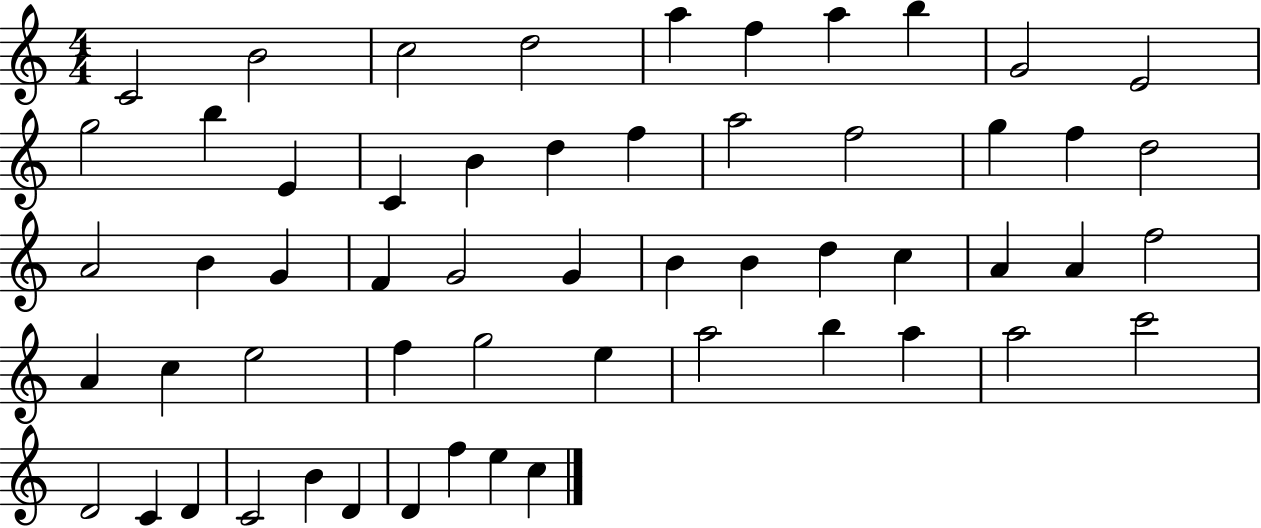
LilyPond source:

{
  \clef treble
  \numericTimeSignature
  \time 4/4
  \key c \major
  c'2 b'2 | c''2 d''2 | a''4 f''4 a''4 b''4 | g'2 e'2 | \break g''2 b''4 e'4 | c'4 b'4 d''4 f''4 | a''2 f''2 | g''4 f''4 d''2 | \break a'2 b'4 g'4 | f'4 g'2 g'4 | b'4 b'4 d''4 c''4 | a'4 a'4 f''2 | \break a'4 c''4 e''2 | f''4 g''2 e''4 | a''2 b''4 a''4 | a''2 c'''2 | \break d'2 c'4 d'4 | c'2 b'4 d'4 | d'4 f''4 e''4 c''4 | \bar "|."
}